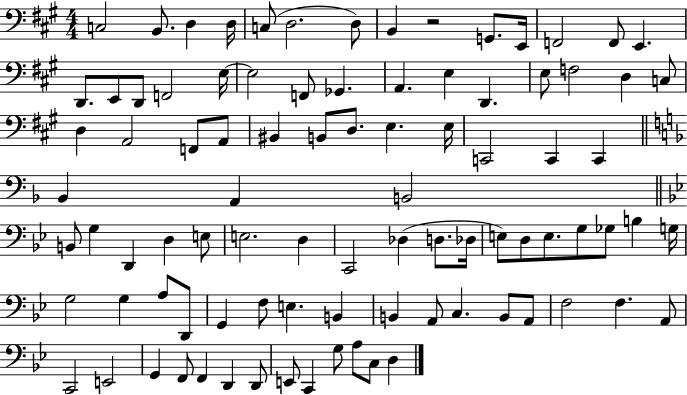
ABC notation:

X:1
T:
M:4/4
L:1/8
K:A clef=bass
=C,4 B,,3/2 D,2 D,/2 | (=C, D,6 D,) | B,,2 z4 =G,,3/2 E,,/2 | =F,,4 =F,, E,,3 |
D,,3/2 E,, D,, =F,,4 E,/2- | E,4 =F,, _G,,3 | A,,3 E,2 D,,3 | E, =F,4 D,2 =C, |
D,2 A,,4 =F,, A,, | ^B,,2 =B,, D,3/2 E,3 E,/2 | =C,,4 =C,,2 =C,,2 ||
K:F clef=bass
B,,2 A,,2 =B,,4 ||
K:Bb clef=bass
=B,, G,2 D,,2 D,2 =E, | =E,6 D,2 | C,,4 (_D,2 =D,3/2 _D,/2 | =E,) D, =E,3/2 G, _G, =B,2 =G,/2 |
G,4 G,2 A, D,, | G,,2 F, =E,3 =B,,2 | =B,,2 A,, C,3 =B,, A,, | F,4 F,3 A,, |
C,,4 =E,,4 | G,,2 F,, F,,2 D,,2 D,, | =E,, C,,2 G, A, C, D,2 |]